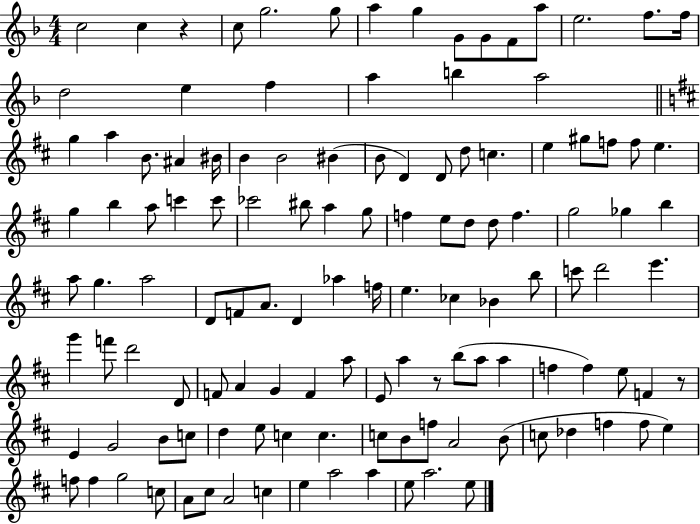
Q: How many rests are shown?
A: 3